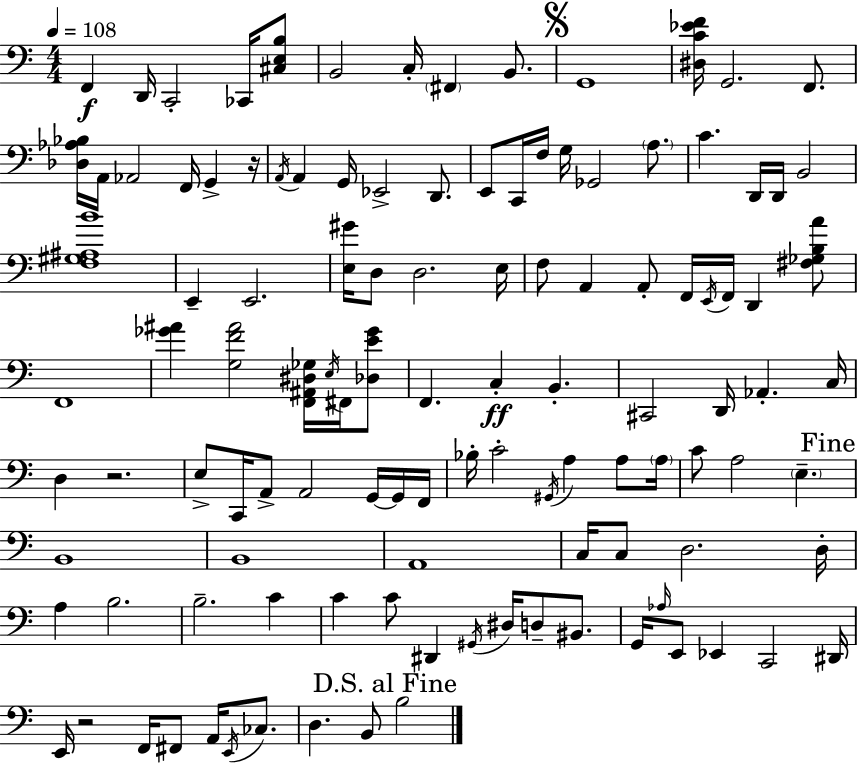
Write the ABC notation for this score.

X:1
T:
M:4/4
L:1/8
Q:1/4=108
K:C clef=bass
!f!F,,2 D,,/2 .C,,4 _C,,/2 [^C,E,B,] | B,,4 .C,/2 ^F,,2 B,,3/2 !segno!| G,,8 | [^D,C_EF]/2 G,,6 F,,3/2 |
[_D,_A,_B,]/2 =A,,/2 _A,,4 F,,/2 !accent!G,,2 z/2 | {/A,,/2} A,,2 G,,/2 !accent!_E,,4 D,,3/2 | E,, C,,/2 F,/2 G,/2 _G,,4 A,3/2 | C3 D,,/2 D,,/2 B,,4 |
[F,^G,^A,B]8 | !tenuto!E,,2 E,,6 | [E,^G]/2 D, D,6 E,/2 | F, A,,2 .A,, F,,/2 {/E,,/2} F,,/2 D,,2 [^F,_G,B,A] |
F,,8 | [_G^A]2 [=G,F^A]4 [F,,^A,,^D,_G,]/2 {/E,/2} ^F,,/2 [_D,E_G] | F,,3 !ff!.C,2 .B,,3 | ^C,,4 D,,/2 ._A,,3 =C,/2 |
D,2 z6 | !accent!E, C,,/2 !accent!A,, A,,4 G,,/2- G,,/2 F,,/2 | ._B,/2 .C4 {/^G,,/2} A,2 A, A,/2 | C A,4 !tenuto!E,3 "^Fine"|
B,,8 | B,,8 | A,,8 | C,/2 C, D,6 .D,/2 |
A,2 B,6 | !tenuto!B,6 C2 | C2 C ^D,,2 {/^G,,/2} ^D,/2 !tenuto!=D, ^B,,3/2 | G,,/2 {_A,/2} E,, _E,,2 C,,4 ^D,,/2 |
E,,/2 z4 F,,/2 ^F,, A,,/2 {/E,,/2} _C,3/2 | D,3 B,, B,4 "^D.S. al Fine"|]